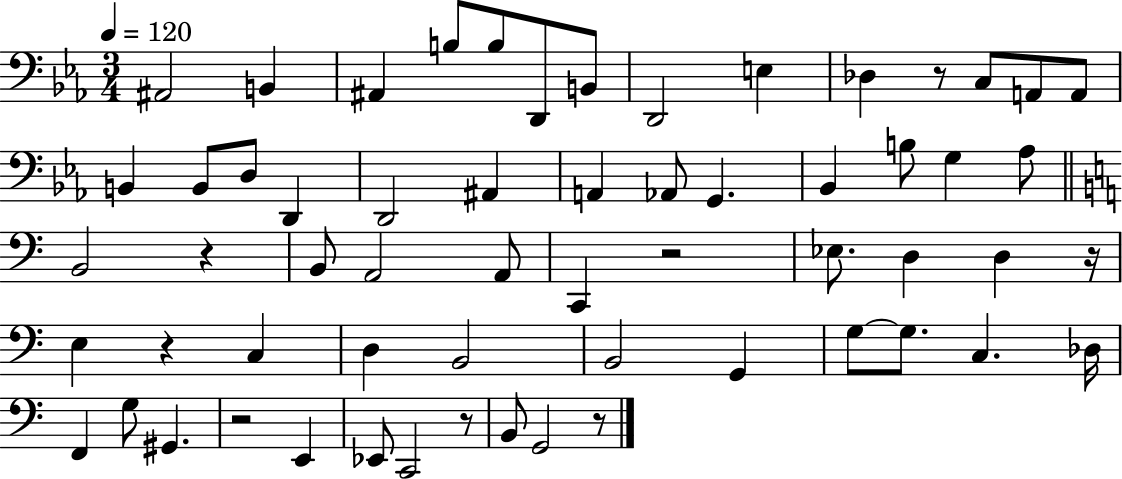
A#2/h B2/q A#2/q B3/e B3/e D2/e B2/e D2/h E3/q Db3/q R/e C3/e A2/e A2/e B2/q B2/e D3/e D2/q D2/h A#2/q A2/q Ab2/e G2/q. Bb2/q B3/e G3/q Ab3/e B2/h R/q B2/e A2/h A2/e C2/q R/h Eb3/e. D3/q D3/q R/s E3/q R/q C3/q D3/q B2/h B2/h G2/q G3/e G3/e. C3/q. Db3/s F2/q G3/e G#2/q. R/h E2/q Eb2/e C2/h R/e B2/e G2/h R/e